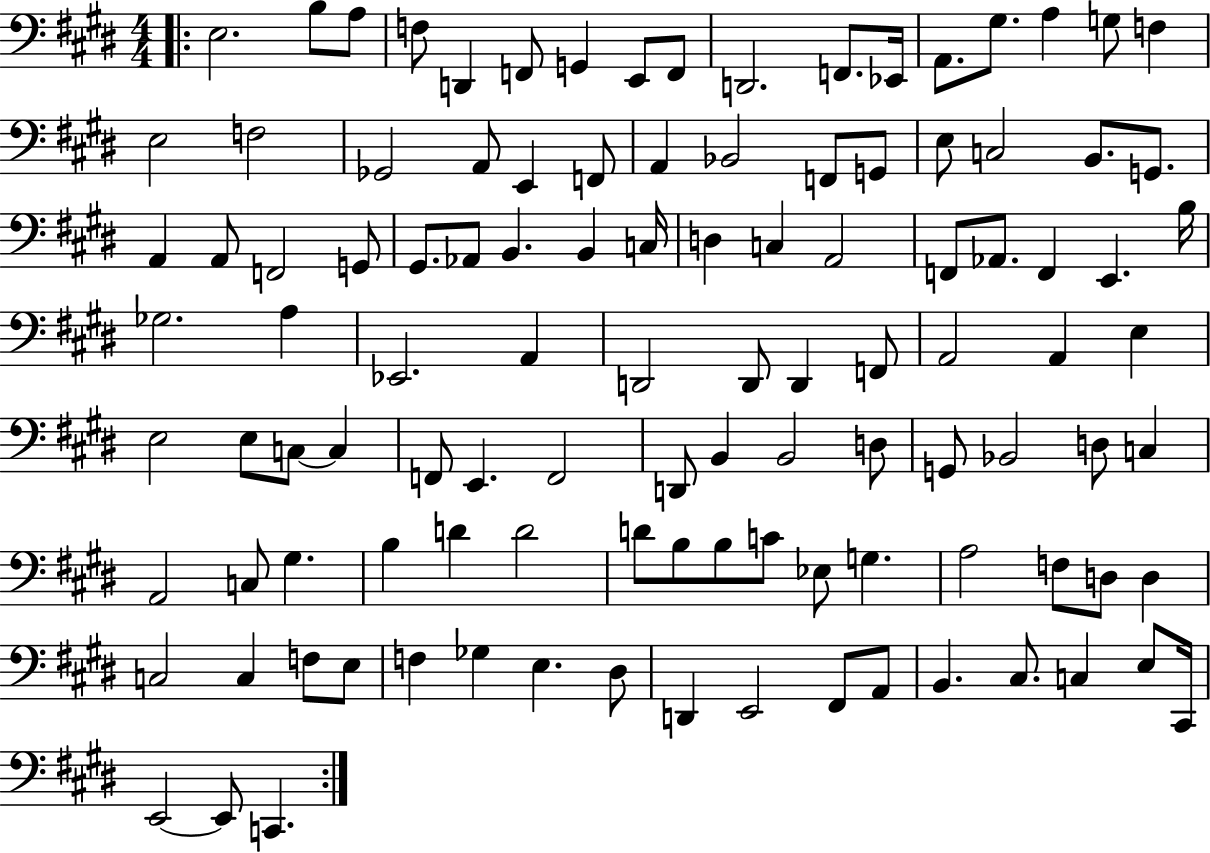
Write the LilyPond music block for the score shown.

{
  \clef bass
  \numericTimeSignature
  \time 4/4
  \key e \major
  \repeat volta 2 { \bar ".|:" e2. b8 a8 | f8 d,4 f,8 g,4 e,8 f,8 | d,2. f,8. ees,16 | a,8. gis8. a4 g8 f4 | \break e2 f2 | ges,2 a,8 e,4 f,8 | a,4 bes,2 f,8 g,8 | e8 c2 b,8. g,8. | \break a,4 a,8 f,2 g,8 | gis,8. aes,8 b,4. b,4 c16 | d4 c4 a,2 | f,8 aes,8. f,4 e,4. b16 | \break ges2. a4 | ees,2. a,4 | d,2 d,8 d,4 f,8 | a,2 a,4 e4 | \break e2 e8 c8~ c4 | f,8 e,4. f,2 | d,8 b,4 b,2 d8 | g,8 bes,2 d8 c4 | \break a,2 c8 gis4. | b4 d'4 d'2 | d'8 b8 b8 c'8 ees8 g4. | a2 f8 d8 d4 | \break c2 c4 f8 e8 | f4 ges4 e4. dis8 | d,4 e,2 fis,8 a,8 | b,4. cis8. c4 e8 cis,16 | \break e,2~ e,8 c,4. | }
}